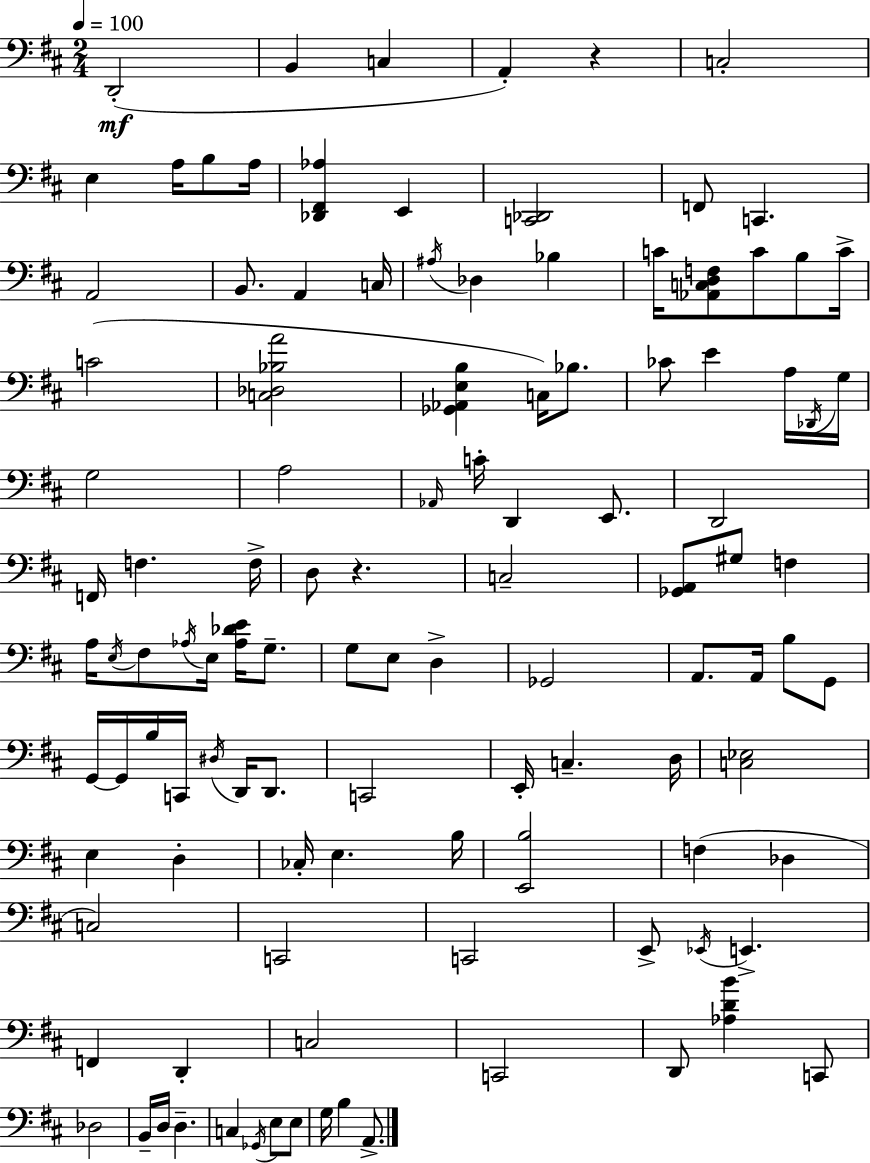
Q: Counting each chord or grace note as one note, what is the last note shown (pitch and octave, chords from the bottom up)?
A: A2